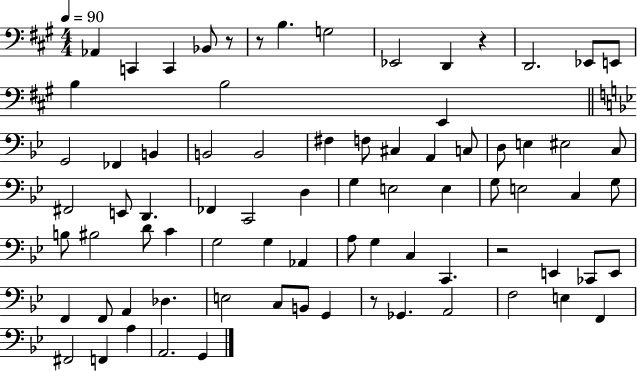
X:1
T:
M:4/4
L:1/8
Q:1/4=90
K:A clef=bass
_A,,2 =C,,2 =C,,2 _B,, z | z B,3 =G,4 | _E,,4 D,,2 z2 | D,,6 _E,, =E,, |
B,2 B,4 E,,2 ||
K:Gm clef=bass
G,,4 _F,,2 =B,,2 | =B,,4 =B,,4 | ^F,2 =F, ^C,2 A,,2 =C, | D, =E,2 ^E,4 C, |
^F,,4 =E,, D,,3 | _F,,2 C,,4 D,2 | G,2 =E,4 =E,2 | G, =E,4 C,2 G, |
=B, ^B,4 D C2 | G,4 G,2 _A,,2 | A, G,2 C,2 C,,3 | z4 =E,,2 _C,, =E,, |
F,,2 F,, A,,2 _D,3 | =E,4 C, =B,, G,,2 | z _G,,3 A,,4 | F,4 =E,2 F,,2 |
^F,,4 =F,,2 A,2 | A,,6 G,,2 |]